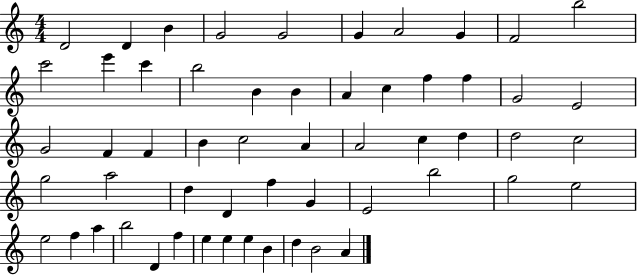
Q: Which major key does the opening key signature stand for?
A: C major